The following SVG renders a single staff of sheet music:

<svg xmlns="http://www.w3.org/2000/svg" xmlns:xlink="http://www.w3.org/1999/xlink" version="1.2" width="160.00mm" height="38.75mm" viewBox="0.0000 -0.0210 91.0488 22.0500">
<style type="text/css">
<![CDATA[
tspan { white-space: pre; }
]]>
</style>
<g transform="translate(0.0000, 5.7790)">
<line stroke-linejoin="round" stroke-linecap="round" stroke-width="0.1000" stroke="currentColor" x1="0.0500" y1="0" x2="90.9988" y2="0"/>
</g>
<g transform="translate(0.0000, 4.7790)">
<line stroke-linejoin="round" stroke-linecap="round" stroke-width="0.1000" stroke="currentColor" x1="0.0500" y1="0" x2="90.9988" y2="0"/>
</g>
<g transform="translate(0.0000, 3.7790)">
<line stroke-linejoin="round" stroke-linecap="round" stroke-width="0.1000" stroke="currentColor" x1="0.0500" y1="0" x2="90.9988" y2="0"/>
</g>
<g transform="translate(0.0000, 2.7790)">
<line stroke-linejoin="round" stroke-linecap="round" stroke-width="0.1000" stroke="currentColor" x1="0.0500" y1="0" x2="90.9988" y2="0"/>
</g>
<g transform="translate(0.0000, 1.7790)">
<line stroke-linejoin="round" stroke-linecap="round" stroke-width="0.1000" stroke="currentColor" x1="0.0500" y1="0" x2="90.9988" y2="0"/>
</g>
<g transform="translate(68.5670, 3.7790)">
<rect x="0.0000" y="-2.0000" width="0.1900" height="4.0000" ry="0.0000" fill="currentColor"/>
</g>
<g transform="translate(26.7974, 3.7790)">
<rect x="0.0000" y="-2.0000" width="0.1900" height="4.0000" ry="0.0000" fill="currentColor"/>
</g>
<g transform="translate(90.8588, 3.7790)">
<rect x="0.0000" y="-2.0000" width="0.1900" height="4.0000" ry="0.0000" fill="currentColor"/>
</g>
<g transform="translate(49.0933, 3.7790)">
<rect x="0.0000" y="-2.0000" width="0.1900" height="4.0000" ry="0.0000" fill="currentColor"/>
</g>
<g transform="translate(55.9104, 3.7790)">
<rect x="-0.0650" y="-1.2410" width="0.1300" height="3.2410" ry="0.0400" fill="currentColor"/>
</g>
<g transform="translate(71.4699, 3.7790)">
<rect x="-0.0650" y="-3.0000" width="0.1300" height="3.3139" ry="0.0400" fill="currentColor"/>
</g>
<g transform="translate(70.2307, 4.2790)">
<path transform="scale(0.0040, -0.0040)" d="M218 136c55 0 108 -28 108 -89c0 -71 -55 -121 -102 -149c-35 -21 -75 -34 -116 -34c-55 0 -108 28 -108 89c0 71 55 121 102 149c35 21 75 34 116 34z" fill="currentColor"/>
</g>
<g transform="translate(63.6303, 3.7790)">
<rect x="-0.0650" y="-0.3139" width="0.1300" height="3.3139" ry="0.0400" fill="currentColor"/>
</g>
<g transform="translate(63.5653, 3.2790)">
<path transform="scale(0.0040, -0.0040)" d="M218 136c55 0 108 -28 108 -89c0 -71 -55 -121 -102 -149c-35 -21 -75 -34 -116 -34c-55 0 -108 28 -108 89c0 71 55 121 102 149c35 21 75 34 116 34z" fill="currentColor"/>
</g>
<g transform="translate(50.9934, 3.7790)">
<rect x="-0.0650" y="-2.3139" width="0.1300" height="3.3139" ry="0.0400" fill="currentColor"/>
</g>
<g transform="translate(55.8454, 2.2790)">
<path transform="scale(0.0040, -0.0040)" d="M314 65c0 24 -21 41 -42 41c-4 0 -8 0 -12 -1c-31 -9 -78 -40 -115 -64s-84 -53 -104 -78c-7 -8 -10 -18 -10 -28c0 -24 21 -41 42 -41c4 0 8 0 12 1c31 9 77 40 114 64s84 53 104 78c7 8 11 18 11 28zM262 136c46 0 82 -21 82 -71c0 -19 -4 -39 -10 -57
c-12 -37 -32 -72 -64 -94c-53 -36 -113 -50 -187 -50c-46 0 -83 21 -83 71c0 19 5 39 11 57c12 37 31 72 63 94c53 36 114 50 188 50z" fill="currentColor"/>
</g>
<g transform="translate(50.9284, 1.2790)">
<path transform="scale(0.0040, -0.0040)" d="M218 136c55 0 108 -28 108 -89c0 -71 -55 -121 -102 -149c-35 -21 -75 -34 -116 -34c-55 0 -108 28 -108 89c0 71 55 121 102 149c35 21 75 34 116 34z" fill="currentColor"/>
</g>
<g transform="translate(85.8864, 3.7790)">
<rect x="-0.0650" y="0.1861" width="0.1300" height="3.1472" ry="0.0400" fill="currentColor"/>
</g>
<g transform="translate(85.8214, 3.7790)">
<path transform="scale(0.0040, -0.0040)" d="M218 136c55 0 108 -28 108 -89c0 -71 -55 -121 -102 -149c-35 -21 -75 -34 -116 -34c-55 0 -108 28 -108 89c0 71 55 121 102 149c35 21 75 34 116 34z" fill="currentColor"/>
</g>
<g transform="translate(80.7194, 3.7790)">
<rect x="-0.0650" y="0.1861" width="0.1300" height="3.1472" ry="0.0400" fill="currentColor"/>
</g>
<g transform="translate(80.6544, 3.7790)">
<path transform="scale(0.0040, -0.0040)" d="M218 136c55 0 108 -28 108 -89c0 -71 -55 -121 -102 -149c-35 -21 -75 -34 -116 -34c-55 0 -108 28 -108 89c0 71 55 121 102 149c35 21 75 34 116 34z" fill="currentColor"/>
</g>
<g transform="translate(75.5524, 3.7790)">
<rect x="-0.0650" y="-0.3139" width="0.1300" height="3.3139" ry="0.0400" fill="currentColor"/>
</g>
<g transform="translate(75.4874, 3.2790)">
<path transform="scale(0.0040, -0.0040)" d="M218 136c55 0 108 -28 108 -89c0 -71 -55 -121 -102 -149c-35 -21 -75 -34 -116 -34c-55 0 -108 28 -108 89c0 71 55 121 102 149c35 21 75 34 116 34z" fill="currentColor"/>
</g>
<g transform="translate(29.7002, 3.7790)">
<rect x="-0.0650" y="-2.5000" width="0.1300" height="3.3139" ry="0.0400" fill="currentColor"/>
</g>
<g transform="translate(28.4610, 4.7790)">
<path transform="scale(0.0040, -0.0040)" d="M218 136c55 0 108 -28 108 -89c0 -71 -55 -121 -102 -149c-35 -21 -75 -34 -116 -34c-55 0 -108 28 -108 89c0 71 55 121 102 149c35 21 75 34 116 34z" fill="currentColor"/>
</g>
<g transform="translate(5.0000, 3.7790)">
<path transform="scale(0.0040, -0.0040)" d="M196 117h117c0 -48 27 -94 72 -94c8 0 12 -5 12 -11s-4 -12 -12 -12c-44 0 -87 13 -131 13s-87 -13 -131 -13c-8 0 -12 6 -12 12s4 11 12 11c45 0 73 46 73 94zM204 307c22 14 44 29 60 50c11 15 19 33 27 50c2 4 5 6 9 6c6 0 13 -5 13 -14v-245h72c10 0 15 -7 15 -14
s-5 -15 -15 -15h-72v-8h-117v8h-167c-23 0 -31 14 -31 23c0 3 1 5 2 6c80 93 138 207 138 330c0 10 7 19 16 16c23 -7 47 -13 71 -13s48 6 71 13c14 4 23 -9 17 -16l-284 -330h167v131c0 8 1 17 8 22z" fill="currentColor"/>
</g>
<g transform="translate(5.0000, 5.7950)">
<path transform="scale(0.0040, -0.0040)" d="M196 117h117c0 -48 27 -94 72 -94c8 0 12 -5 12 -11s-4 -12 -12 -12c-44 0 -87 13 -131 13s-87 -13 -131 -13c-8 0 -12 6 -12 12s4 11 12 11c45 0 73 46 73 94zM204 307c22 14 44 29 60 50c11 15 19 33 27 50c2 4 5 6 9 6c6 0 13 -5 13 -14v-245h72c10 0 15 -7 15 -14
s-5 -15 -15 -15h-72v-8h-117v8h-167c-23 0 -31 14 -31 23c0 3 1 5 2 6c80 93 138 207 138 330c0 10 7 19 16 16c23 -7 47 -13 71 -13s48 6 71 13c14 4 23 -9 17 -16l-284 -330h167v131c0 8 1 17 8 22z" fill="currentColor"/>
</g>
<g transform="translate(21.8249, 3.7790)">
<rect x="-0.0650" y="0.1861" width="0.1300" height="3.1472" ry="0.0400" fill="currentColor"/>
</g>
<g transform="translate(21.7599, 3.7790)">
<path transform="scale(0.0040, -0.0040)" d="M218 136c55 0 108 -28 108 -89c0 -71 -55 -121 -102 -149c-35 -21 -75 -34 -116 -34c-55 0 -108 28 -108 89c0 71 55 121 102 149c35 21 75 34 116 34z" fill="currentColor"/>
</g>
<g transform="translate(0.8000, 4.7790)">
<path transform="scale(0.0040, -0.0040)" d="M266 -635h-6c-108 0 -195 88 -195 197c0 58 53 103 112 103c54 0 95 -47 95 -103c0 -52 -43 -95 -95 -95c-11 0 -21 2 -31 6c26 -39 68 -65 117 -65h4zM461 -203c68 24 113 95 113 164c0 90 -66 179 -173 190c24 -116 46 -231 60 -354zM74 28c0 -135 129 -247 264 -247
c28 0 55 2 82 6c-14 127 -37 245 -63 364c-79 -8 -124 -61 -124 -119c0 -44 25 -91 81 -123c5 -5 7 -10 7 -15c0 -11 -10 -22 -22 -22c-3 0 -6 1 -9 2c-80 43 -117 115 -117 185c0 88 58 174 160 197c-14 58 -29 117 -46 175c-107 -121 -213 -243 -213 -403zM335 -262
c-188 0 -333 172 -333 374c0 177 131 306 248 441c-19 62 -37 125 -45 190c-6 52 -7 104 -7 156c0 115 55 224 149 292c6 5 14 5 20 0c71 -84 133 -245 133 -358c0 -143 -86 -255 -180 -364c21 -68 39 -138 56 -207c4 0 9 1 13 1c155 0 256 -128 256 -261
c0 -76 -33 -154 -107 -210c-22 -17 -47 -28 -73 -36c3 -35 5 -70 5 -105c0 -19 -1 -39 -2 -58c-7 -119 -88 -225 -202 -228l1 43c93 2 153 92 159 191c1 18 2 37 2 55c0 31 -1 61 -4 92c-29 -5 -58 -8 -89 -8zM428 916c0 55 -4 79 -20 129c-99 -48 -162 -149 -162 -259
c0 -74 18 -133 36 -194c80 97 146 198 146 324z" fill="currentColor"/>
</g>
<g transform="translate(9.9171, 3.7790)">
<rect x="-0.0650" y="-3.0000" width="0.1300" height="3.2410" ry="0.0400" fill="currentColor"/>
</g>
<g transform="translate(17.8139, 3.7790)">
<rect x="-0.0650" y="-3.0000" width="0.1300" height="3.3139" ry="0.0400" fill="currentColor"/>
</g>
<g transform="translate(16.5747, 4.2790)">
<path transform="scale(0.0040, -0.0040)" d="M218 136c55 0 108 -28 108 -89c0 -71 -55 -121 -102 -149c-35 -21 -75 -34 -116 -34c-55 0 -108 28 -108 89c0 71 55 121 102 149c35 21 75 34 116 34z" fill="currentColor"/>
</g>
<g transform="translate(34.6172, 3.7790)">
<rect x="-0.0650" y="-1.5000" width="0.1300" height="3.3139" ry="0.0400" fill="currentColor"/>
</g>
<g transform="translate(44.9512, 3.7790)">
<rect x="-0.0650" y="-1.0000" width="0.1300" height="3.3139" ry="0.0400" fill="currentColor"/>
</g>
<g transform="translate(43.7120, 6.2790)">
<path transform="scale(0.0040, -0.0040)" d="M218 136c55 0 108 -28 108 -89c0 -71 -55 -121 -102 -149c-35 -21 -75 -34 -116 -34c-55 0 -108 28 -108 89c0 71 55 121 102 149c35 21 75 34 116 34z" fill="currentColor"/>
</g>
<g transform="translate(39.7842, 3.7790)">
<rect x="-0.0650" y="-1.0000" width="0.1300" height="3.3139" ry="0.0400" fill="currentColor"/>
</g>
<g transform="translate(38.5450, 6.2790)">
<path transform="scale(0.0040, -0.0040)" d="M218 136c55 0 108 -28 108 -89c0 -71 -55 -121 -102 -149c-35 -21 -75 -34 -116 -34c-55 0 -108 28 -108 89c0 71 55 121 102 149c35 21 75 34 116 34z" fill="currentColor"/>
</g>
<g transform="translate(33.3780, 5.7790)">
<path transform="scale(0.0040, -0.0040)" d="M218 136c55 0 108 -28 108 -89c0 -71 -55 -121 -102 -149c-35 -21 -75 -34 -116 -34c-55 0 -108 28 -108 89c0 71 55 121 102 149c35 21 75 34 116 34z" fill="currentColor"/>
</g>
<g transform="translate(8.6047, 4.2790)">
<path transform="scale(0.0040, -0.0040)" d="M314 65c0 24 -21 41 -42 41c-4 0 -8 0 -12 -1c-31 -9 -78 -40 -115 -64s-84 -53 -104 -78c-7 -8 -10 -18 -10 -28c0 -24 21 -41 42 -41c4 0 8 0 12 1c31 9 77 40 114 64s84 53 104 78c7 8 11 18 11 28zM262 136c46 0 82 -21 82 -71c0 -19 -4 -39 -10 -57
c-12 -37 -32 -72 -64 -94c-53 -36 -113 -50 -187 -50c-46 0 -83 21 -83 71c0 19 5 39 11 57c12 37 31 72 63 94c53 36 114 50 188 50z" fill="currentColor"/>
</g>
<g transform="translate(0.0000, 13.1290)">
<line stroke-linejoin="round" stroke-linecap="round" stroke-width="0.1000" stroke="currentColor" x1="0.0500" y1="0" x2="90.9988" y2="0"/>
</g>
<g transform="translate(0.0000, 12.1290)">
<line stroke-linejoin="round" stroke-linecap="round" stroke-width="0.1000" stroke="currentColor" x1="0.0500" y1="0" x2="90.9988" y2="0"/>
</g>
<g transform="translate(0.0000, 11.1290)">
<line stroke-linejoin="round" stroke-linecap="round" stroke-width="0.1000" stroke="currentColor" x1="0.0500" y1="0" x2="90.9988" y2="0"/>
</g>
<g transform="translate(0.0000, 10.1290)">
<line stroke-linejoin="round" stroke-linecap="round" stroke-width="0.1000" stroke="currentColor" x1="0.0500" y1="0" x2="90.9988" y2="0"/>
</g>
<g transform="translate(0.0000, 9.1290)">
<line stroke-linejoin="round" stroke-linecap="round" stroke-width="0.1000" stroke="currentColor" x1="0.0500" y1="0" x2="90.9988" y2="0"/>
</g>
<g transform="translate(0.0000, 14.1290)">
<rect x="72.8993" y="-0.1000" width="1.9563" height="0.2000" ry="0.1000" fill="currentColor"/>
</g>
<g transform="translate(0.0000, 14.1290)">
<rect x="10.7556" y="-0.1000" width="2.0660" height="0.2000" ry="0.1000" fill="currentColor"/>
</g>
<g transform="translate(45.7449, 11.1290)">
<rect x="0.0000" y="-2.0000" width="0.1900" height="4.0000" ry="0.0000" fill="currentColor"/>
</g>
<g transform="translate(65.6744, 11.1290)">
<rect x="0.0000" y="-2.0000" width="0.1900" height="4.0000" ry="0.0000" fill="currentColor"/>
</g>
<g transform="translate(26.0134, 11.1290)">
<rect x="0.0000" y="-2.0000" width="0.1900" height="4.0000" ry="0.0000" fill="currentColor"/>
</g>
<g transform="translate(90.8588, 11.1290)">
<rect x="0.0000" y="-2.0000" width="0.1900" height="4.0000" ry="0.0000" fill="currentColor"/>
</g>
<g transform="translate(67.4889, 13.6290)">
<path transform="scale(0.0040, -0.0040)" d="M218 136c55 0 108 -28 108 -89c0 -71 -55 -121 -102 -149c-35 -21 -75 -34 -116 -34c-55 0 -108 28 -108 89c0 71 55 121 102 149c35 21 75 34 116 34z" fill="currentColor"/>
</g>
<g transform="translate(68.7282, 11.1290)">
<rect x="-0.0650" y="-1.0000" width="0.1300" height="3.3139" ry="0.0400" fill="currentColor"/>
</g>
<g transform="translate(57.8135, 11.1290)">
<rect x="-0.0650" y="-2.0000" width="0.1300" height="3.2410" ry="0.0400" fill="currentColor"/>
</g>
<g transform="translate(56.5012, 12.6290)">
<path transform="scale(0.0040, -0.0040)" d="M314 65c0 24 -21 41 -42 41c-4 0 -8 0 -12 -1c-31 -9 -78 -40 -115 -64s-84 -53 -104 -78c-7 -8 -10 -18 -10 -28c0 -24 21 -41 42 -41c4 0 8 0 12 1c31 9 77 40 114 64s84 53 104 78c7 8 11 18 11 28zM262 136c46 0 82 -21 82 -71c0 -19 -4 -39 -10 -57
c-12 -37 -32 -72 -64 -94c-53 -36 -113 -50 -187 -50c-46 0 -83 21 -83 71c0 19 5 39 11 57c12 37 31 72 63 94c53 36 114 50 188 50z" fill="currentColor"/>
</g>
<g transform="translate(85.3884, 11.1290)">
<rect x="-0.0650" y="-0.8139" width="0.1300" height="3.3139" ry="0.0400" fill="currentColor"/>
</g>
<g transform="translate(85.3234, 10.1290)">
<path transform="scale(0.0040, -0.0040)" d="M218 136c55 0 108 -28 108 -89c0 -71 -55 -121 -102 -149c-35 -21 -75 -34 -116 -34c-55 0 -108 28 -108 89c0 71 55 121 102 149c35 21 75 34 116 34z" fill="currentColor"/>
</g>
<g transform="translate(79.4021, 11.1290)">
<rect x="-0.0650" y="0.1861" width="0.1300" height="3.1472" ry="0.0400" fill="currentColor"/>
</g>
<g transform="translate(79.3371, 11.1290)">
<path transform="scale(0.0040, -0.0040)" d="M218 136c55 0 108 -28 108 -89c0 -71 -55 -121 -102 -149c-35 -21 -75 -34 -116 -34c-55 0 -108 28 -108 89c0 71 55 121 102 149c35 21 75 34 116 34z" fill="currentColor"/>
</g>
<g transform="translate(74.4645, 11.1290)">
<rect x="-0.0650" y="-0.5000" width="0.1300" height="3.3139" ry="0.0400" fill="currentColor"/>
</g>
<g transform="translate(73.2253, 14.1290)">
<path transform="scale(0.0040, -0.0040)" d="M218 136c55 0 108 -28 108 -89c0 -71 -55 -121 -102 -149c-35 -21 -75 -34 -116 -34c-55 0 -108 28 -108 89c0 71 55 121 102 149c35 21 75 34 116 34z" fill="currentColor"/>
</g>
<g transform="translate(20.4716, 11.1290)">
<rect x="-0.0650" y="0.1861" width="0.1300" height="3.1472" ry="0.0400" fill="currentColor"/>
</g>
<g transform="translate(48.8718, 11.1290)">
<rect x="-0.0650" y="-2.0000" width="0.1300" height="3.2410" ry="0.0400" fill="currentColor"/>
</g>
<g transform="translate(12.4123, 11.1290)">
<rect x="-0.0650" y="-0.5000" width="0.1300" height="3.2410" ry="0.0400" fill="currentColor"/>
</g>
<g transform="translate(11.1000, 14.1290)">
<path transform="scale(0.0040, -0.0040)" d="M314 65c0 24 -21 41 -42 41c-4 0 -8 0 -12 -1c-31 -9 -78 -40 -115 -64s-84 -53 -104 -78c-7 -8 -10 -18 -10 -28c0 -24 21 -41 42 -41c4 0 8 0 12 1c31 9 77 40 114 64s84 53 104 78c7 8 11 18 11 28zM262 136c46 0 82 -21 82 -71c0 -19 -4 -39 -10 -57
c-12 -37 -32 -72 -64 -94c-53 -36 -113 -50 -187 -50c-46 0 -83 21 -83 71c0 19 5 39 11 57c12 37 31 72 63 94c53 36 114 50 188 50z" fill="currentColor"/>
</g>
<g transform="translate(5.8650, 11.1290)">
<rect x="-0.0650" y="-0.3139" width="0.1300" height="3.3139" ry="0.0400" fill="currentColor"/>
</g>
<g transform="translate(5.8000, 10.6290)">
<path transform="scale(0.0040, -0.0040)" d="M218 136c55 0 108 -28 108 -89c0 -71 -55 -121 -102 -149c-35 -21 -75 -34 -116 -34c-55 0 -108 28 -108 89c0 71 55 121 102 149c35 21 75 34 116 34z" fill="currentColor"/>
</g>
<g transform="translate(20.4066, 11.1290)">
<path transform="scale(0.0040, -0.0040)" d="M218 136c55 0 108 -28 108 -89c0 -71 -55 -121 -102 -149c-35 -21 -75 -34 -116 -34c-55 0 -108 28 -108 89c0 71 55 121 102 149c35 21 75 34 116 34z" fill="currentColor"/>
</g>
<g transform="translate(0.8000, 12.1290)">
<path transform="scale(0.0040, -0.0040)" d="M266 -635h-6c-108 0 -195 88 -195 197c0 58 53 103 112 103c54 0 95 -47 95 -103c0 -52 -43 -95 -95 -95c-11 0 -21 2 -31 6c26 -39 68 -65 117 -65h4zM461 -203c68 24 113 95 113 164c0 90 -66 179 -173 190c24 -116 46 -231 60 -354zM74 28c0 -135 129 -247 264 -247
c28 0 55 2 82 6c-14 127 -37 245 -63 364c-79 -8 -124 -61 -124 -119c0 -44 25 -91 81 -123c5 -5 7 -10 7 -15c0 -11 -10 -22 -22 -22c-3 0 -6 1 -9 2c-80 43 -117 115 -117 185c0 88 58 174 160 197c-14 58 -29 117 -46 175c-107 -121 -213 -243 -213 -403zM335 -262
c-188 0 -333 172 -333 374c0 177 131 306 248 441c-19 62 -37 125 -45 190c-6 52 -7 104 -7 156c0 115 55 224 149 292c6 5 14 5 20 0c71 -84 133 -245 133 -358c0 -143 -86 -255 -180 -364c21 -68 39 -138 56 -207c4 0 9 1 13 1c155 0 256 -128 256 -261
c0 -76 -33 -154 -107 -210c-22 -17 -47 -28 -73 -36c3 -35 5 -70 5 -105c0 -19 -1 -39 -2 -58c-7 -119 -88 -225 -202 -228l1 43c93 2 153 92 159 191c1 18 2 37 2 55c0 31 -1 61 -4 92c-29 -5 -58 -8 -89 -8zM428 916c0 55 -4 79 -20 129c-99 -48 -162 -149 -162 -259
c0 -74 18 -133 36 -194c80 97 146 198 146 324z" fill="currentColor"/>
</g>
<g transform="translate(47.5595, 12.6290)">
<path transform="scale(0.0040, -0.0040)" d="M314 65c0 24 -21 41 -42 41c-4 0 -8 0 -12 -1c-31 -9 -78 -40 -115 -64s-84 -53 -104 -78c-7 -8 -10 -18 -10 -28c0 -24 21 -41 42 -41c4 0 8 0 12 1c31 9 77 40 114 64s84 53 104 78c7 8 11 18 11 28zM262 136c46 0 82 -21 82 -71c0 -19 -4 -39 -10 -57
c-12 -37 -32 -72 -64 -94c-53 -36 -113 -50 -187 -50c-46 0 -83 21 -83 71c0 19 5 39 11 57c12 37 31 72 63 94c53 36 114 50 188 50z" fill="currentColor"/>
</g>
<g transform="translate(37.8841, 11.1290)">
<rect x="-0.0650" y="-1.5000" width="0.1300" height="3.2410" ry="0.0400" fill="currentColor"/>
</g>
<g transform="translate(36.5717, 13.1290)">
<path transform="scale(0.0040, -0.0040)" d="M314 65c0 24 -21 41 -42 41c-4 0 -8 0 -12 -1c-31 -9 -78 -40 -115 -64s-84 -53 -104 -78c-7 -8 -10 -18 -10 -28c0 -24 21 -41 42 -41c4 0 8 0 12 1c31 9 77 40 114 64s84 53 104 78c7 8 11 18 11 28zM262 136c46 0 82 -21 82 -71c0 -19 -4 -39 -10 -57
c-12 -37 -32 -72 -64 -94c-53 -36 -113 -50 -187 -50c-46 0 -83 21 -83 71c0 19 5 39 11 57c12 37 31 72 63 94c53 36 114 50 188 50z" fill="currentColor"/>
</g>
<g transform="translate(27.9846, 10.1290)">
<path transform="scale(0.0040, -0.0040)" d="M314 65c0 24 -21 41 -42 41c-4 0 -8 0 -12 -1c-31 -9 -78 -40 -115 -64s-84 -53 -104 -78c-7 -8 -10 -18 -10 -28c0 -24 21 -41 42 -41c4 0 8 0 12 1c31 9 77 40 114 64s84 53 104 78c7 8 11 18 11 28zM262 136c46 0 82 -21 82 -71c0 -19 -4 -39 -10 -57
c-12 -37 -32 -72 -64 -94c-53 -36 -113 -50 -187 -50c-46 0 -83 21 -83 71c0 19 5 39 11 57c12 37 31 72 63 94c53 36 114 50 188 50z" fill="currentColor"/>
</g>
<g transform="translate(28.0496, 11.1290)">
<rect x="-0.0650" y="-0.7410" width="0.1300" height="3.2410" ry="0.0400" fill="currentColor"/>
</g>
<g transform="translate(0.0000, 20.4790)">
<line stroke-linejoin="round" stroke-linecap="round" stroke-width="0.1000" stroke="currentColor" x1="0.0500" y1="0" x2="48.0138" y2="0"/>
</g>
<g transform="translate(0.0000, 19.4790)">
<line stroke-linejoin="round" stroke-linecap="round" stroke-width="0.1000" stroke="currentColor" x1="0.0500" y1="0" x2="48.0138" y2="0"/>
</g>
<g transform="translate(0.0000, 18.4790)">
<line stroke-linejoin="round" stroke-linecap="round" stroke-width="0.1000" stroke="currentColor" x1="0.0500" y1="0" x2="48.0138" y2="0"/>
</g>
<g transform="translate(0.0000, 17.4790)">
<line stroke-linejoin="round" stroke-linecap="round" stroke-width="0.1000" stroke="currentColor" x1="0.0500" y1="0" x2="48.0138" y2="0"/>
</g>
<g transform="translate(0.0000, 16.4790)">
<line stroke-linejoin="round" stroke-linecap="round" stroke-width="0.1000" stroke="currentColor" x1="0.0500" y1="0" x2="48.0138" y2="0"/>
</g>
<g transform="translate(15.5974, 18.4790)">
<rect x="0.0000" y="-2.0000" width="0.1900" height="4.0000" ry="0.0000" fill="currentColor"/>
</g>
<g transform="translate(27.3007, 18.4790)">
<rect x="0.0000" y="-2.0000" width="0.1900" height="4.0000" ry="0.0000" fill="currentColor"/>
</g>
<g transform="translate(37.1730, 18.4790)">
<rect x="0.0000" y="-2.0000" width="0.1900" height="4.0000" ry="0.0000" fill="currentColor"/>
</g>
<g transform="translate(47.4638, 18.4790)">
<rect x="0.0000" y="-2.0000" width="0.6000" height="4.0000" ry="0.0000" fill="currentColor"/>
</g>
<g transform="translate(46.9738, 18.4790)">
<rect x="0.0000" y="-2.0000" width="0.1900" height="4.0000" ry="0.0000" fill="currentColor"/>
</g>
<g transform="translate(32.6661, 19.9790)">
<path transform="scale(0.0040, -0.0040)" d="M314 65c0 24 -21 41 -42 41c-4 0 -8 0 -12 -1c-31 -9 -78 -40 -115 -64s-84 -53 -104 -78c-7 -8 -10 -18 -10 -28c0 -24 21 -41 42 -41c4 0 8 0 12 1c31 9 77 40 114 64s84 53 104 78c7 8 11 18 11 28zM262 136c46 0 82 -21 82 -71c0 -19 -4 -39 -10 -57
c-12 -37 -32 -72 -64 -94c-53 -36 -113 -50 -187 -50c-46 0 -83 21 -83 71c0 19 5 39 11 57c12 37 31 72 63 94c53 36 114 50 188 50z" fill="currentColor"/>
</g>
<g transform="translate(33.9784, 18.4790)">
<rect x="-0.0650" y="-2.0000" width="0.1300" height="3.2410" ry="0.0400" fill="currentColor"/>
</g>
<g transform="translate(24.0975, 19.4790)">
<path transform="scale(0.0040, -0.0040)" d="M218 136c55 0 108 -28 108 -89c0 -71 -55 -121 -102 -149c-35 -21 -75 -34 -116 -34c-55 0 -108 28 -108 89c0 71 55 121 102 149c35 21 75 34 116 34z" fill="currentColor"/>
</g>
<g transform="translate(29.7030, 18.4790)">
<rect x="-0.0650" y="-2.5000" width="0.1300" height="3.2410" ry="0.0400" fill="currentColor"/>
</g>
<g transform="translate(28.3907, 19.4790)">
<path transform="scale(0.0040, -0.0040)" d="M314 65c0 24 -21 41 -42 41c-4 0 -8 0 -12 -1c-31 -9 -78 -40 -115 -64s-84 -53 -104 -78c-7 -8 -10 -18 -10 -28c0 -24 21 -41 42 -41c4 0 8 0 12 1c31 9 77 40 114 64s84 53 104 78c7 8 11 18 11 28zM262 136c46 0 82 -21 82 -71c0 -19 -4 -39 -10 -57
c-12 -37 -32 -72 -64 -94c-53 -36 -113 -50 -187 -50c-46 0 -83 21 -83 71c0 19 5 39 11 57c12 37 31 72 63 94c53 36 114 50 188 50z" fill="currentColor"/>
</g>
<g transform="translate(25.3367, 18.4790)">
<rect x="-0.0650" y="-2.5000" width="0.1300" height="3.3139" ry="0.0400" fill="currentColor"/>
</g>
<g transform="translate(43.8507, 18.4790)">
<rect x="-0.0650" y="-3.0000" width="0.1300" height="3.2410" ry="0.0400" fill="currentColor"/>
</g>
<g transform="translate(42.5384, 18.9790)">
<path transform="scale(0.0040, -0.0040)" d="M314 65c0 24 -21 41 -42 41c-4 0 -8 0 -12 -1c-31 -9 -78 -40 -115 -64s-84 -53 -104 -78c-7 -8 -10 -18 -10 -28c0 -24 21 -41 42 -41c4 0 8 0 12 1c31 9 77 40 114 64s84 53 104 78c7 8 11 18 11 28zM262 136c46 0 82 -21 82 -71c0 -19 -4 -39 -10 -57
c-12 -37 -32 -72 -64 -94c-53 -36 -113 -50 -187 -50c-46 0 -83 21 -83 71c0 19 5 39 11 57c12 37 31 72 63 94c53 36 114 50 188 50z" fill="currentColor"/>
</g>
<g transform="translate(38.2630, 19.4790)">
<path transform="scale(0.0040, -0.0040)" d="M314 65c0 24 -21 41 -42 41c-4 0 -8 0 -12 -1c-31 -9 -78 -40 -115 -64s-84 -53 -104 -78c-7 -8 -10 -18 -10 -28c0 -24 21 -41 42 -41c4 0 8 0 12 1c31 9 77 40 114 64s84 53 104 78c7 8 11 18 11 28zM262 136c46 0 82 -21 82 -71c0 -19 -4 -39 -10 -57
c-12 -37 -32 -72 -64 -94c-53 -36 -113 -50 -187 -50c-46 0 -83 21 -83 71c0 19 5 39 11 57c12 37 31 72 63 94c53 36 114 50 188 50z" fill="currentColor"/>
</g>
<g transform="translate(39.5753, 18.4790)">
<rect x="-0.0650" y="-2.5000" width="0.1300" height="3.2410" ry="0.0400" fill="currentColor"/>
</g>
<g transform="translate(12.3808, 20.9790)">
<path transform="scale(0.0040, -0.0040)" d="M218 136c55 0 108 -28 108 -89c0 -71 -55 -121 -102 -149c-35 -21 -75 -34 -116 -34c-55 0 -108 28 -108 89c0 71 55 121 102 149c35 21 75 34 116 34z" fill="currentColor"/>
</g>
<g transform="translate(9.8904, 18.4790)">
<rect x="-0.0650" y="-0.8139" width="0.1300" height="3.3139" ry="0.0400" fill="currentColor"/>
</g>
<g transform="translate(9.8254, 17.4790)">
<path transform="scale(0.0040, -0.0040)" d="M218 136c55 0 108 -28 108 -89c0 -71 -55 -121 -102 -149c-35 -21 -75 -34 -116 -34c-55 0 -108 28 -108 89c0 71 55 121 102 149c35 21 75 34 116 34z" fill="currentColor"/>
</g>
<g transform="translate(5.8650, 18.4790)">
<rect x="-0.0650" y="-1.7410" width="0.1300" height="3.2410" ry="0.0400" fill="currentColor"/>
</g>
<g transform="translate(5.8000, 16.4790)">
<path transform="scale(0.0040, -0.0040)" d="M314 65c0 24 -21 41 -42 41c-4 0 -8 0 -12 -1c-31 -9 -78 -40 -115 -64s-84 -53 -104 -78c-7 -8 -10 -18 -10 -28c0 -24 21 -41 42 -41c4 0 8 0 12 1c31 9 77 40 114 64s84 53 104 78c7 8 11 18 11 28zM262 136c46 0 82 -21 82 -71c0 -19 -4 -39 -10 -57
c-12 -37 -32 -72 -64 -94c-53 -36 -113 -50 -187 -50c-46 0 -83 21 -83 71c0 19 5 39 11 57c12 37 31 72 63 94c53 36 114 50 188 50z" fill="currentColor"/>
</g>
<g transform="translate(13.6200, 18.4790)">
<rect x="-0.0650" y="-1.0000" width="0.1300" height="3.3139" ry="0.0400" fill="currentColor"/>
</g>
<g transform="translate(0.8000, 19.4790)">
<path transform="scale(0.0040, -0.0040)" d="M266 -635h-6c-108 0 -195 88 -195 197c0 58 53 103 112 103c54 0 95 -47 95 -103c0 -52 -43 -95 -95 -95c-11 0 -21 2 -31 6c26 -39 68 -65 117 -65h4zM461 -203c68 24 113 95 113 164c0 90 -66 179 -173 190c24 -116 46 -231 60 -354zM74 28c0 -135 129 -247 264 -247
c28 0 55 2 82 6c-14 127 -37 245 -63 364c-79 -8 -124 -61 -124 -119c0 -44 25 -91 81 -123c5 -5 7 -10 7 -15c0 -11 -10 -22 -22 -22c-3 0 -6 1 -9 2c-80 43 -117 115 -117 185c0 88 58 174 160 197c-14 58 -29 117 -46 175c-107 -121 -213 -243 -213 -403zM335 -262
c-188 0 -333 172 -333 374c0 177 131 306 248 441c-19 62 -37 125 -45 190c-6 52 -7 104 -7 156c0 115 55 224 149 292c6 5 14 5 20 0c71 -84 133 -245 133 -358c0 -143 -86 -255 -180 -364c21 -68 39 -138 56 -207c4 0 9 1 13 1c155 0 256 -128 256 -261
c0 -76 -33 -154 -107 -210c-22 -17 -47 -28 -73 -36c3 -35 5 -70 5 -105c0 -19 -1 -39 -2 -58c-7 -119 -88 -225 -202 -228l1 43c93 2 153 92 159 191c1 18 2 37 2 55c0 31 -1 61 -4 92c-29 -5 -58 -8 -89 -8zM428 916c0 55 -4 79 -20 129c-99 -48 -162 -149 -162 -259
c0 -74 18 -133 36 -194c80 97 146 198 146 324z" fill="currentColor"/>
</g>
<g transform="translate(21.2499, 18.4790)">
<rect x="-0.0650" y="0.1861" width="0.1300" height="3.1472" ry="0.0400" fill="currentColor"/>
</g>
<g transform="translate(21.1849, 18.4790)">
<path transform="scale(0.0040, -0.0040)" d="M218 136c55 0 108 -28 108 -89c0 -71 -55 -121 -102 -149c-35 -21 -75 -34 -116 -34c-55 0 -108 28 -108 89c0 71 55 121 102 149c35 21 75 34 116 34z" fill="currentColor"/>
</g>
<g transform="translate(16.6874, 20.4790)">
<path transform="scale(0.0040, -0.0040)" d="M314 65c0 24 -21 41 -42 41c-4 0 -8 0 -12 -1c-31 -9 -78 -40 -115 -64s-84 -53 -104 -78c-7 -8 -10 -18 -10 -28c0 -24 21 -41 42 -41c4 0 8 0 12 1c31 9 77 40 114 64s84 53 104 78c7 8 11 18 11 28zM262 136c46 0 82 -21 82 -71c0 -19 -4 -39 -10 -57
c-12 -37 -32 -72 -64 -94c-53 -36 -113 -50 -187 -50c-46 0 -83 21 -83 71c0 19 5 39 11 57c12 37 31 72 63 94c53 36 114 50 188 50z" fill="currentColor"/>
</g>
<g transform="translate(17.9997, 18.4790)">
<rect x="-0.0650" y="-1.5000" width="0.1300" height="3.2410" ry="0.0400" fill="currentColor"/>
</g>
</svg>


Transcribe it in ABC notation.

X:1
T:
M:4/4
L:1/8
K:C
A4 A2 B2 | G2 E2 D2 D2 | g2 e4 c2 | A2 c2 B2 B2 |
c2 C4 B2 | d4 E4 | F4 F4 | D2 C2 B2 d2 |
f4 d2 D2 | E4 B2 G2 | G4 F4 | G4 A4 |]